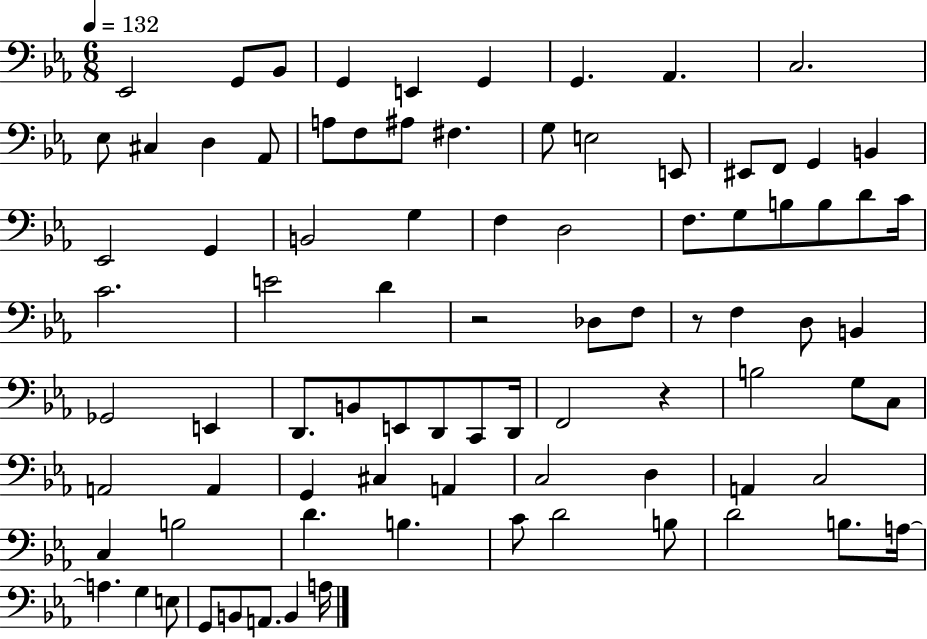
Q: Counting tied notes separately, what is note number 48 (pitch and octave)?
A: B2